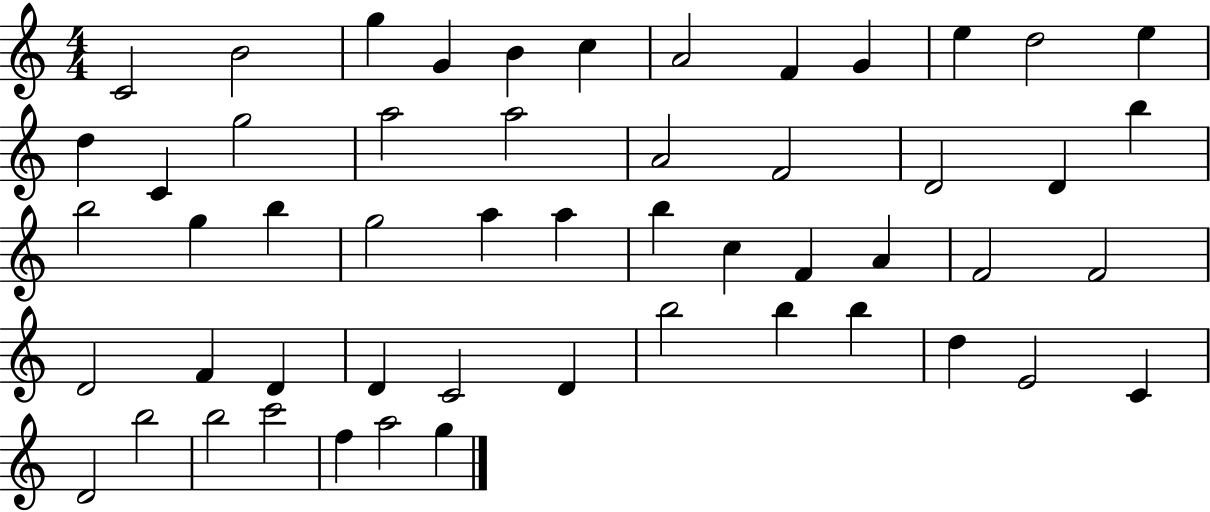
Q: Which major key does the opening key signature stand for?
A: C major